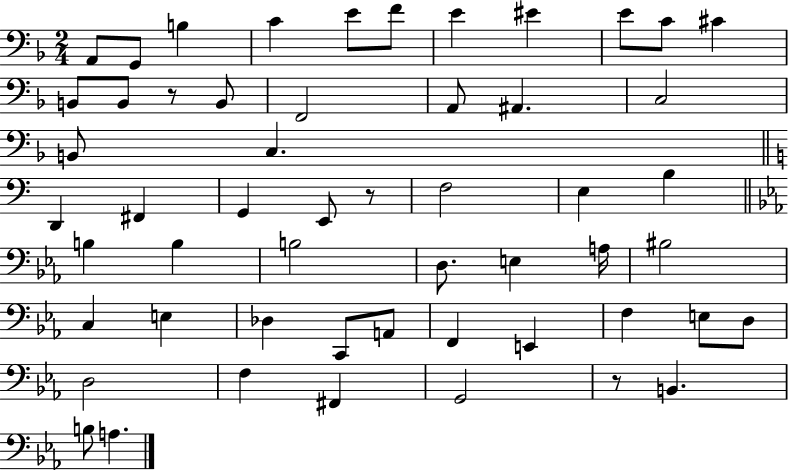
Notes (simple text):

A2/e G2/e B3/q C4/q E4/e F4/e E4/q E#4/q E4/e C4/e C#4/q B2/e B2/e R/e B2/e F2/h A2/e A#2/q. C3/h B2/e C3/q. D2/q F#2/q G2/q E2/e R/e F3/h E3/q B3/q B3/q B3/q B3/h D3/e. E3/q A3/s B#3/h C3/q E3/q Db3/q C2/e A2/e F2/q E2/q F3/q E3/e D3/e D3/h F3/q F#2/q G2/h R/e B2/q. B3/e A3/q.